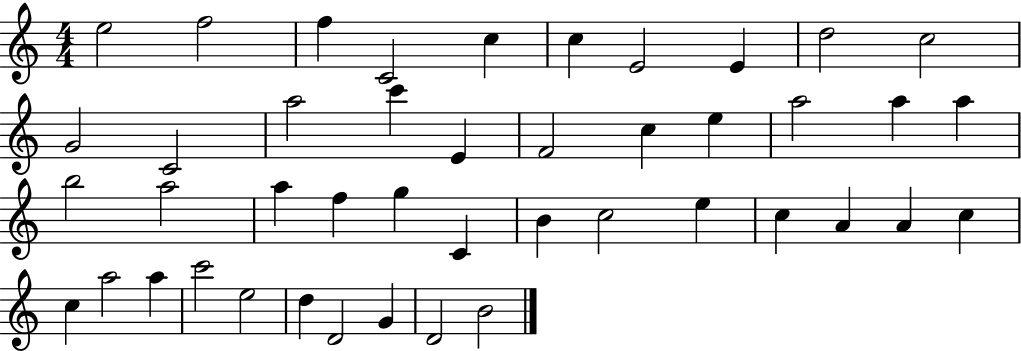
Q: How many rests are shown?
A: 0